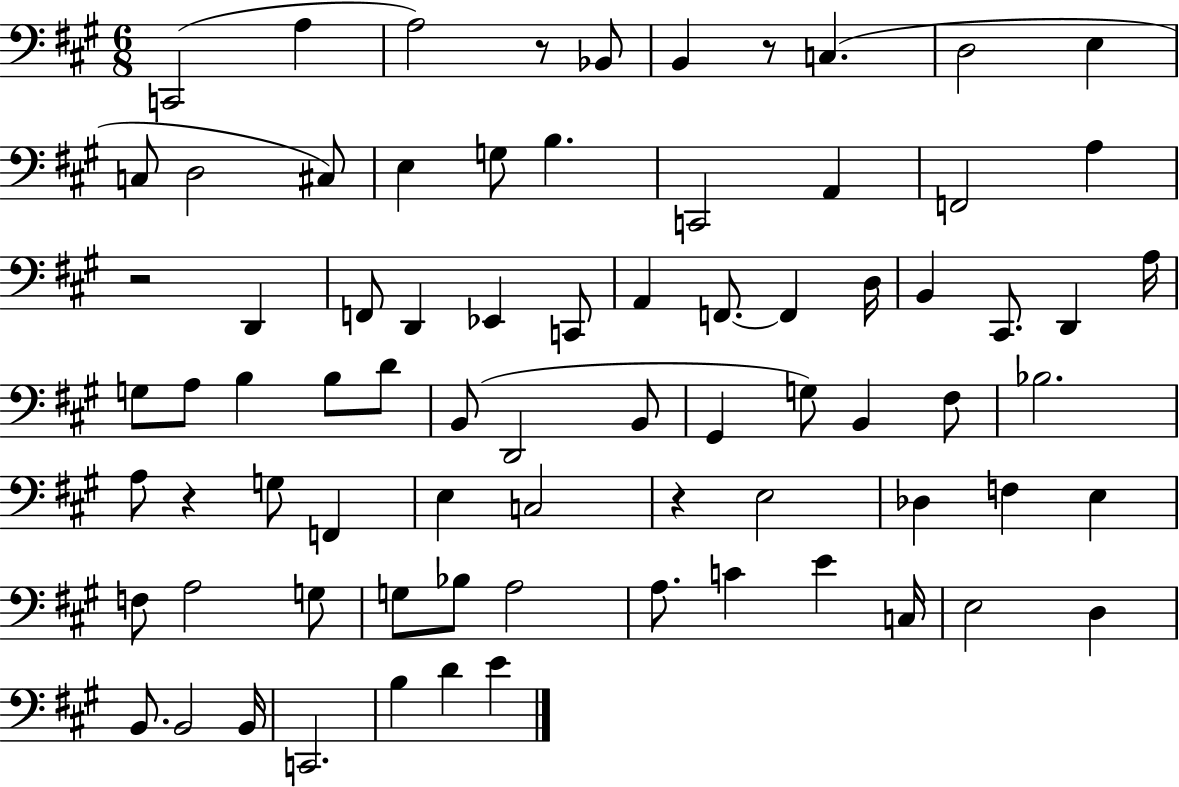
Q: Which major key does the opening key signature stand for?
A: A major